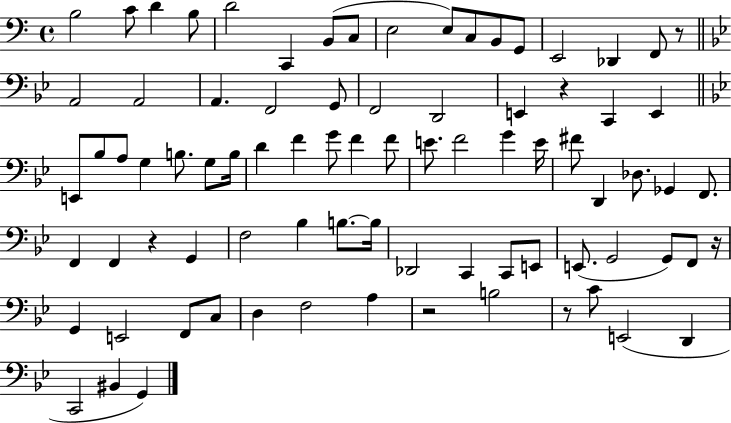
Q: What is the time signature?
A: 4/4